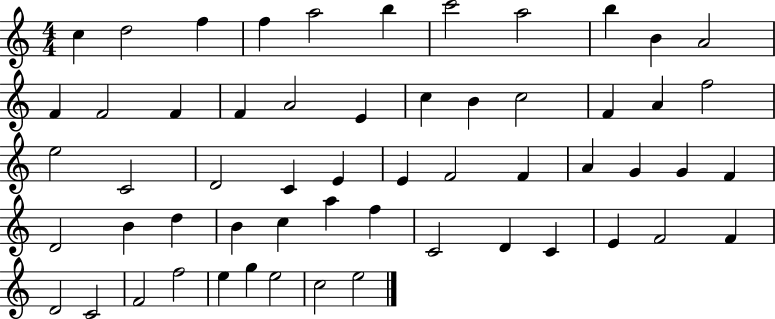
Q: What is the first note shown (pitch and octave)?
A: C5